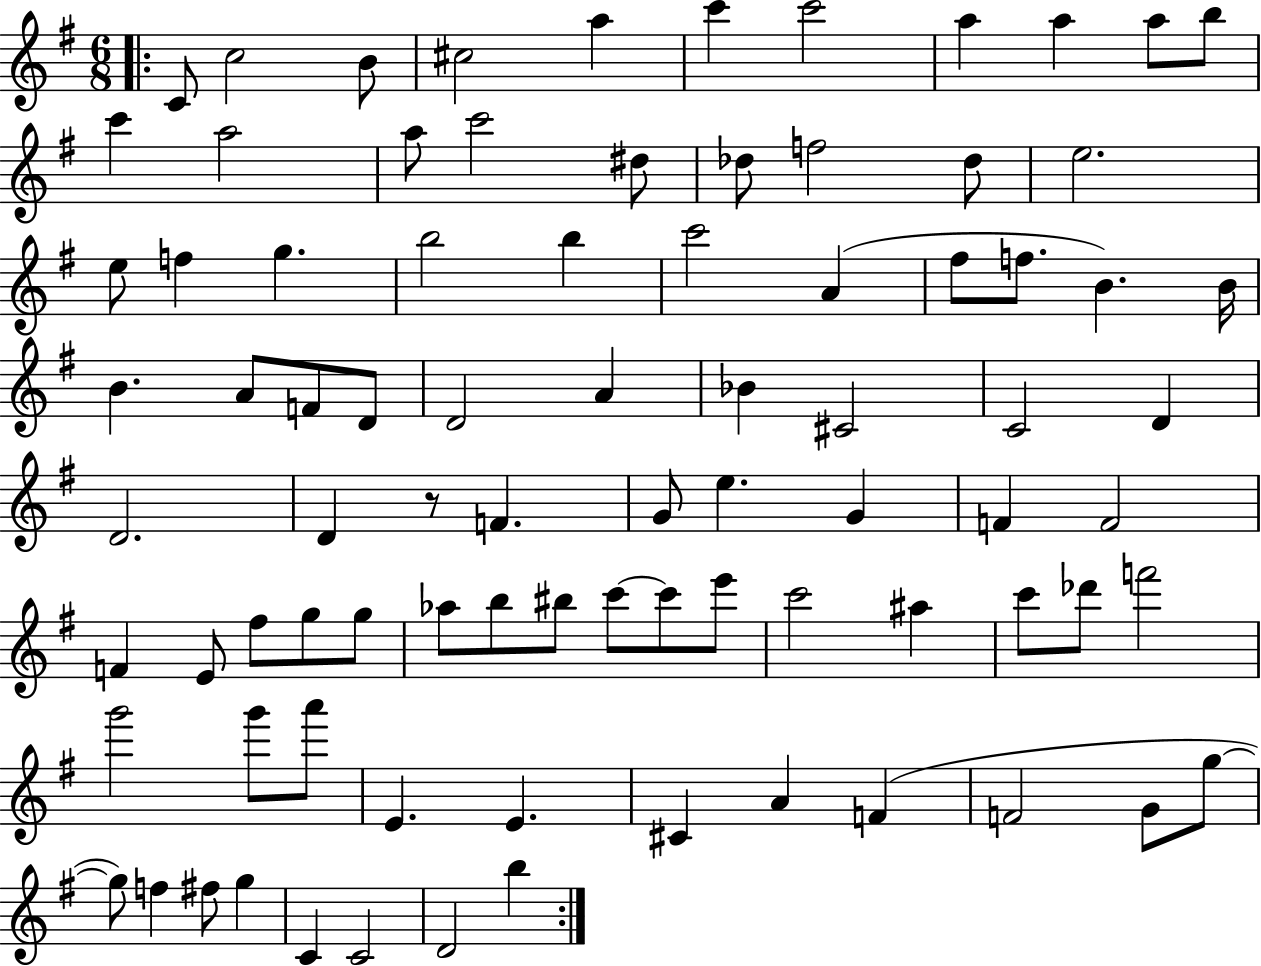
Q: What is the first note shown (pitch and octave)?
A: C4